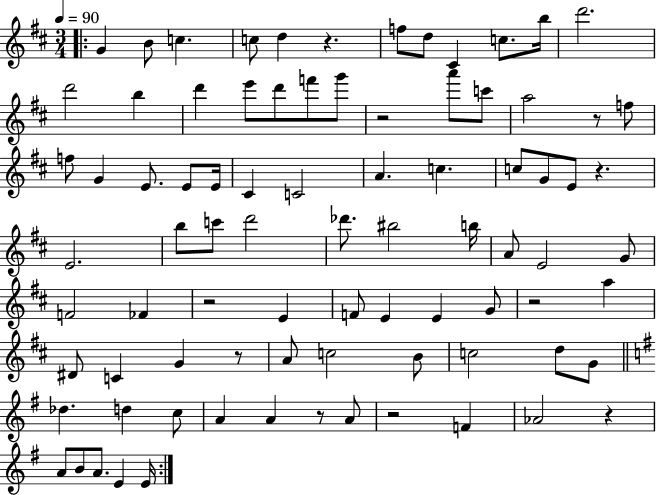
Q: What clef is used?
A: treble